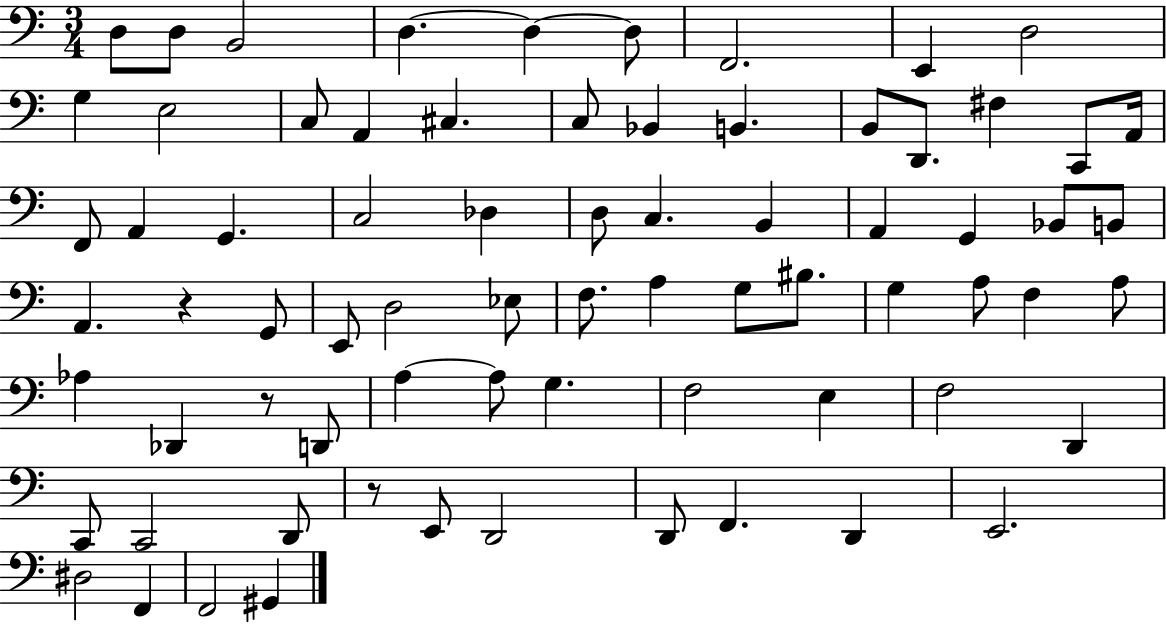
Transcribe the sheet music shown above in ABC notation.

X:1
T:
M:3/4
L:1/8
K:C clef=bass
D, D, B,,4 | D,3- D,2- D, | F,,6 | E,,2 D,4 |
G,2 E,4 | C, A,,2 ^C,3 | C, _B,,2 =B,,3 | B,, D,,3/2 ^F,2 C,, A,,/2 |
F,, A,,2 G,,3 | C,4 _D,2 | D, C,3 B,,2 | A,,2 G,,2 _B,, =B,, |
A,,3 z2 G,, | E,, D,4 _E, | F,3/2 A,2 G, ^B,3/2 | G,2 A, F,2 A, |
_A,2 _D,,2 z =D,, | A,2- A, G,3 | F,4 E,2 | F,4 D,,2 |
C,, C,,4 D,, | z E,, D,,4 | D,, F,,3 D,,2 | E,,6 |
^D,4 F,,2 | F,,4 ^G,,2 |]